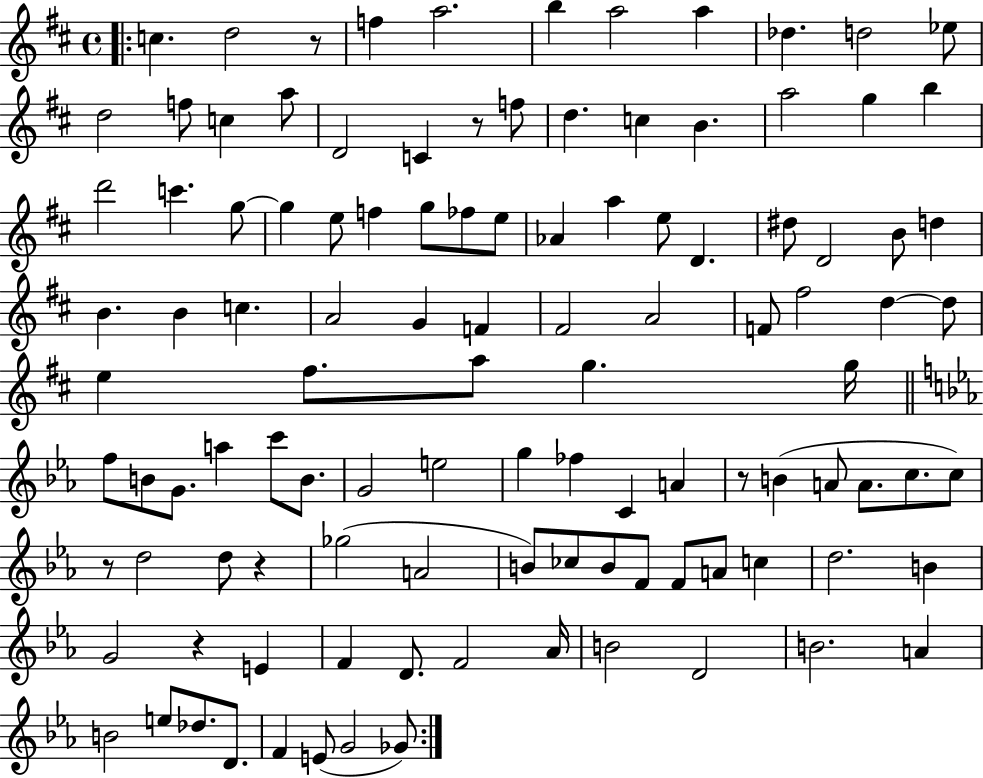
{
  \clef treble
  \time 4/4
  \defaultTimeSignature
  \key d \major
  \repeat volta 2 { \bar ".|:" c''4. d''2 r8 | f''4 a''2. | b''4 a''2 a''4 | des''4. d''2 ees''8 | \break d''2 f''8 c''4 a''8 | d'2 c'4 r8 f''8 | d''4. c''4 b'4. | a''2 g''4 b''4 | \break d'''2 c'''4. g''8~ | g''4 e''8 f''4 g''8 fes''8 e''8 | aes'4 a''4 e''8 d'4. | dis''8 d'2 b'8 d''4 | \break b'4. b'4 c''4. | a'2 g'4 f'4 | fis'2 a'2 | f'8 fis''2 d''4~ d''8 | \break e''4 fis''8. a''8 g''4. g''16 | \bar "||" \break \key c \minor f''8 b'8 g'8. a''4 c'''8 b'8. | g'2 e''2 | g''4 fes''4 c'4 a'4 | r8 b'4( a'8 a'8. c''8. c''8) | \break r8 d''2 d''8 r4 | ges''2( a'2 | b'8) ces''8 b'8 f'8 f'8 a'8 c''4 | d''2. b'4 | \break g'2 r4 e'4 | f'4 d'8. f'2 aes'16 | b'2 d'2 | b'2. a'4 | \break b'2 e''8 des''8. d'8. | f'4 e'8( g'2 ges'8) | }
}